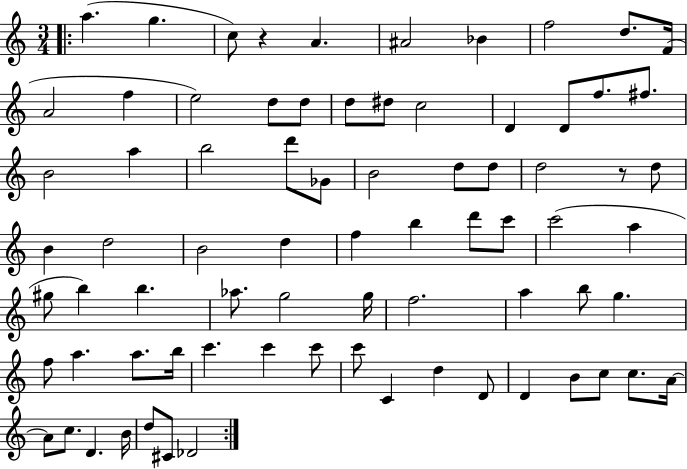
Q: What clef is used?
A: treble